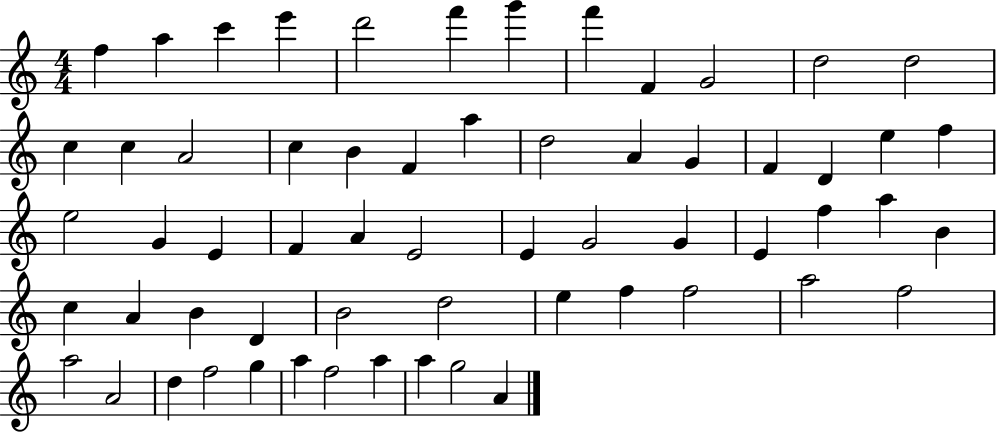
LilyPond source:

{
  \clef treble
  \numericTimeSignature
  \time 4/4
  \key c \major
  f''4 a''4 c'''4 e'''4 | d'''2 f'''4 g'''4 | f'''4 f'4 g'2 | d''2 d''2 | \break c''4 c''4 a'2 | c''4 b'4 f'4 a''4 | d''2 a'4 g'4 | f'4 d'4 e''4 f''4 | \break e''2 g'4 e'4 | f'4 a'4 e'2 | e'4 g'2 g'4 | e'4 f''4 a''4 b'4 | \break c''4 a'4 b'4 d'4 | b'2 d''2 | e''4 f''4 f''2 | a''2 f''2 | \break a''2 a'2 | d''4 f''2 g''4 | a''4 f''2 a''4 | a''4 g''2 a'4 | \break \bar "|."
}